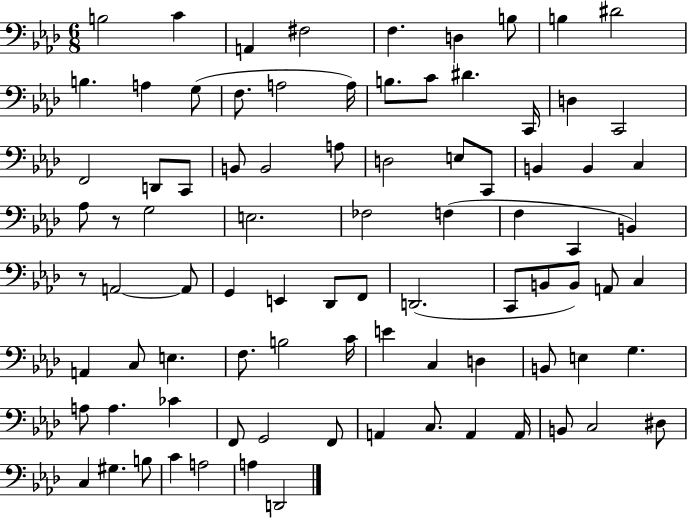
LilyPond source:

{
  \clef bass
  \numericTimeSignature
  \time 6/8
  \key aes \major
  b2 c'4 | a,4 fis2 | f4. d4 b8 | b4 dis'2 | \break b4. a4 g8( | f8. a2 a16) | b8. c'8 dis'4. c,16 | d4 c,2 | \break f,2 d,8 c,8 | b,8 b,2 a8 | d2 e8 c,8 | b,4 b,4 c4 | \break aes8 r8 g2 | e2. | fes2 f4( | f4 c,4 b,4) | \break r8 a,2~ a,8 | g,4 e,4 des,8 f,8 | d,2.( | c,8 b,8 b,8) a,8 c4 | \break a,4 c8 e4. | f8. b2 c'16 | e'4 c4 d4 | b,8 e4 g4. | \break a8 a4. ces'4 | f,8 g,2 f,8 | a,4 c8. a,4 a,16 | b,8 c2 dis8 | \break c4 gis4. b8 | c'4 a2 | a4 d,2 | \bar "|."
}